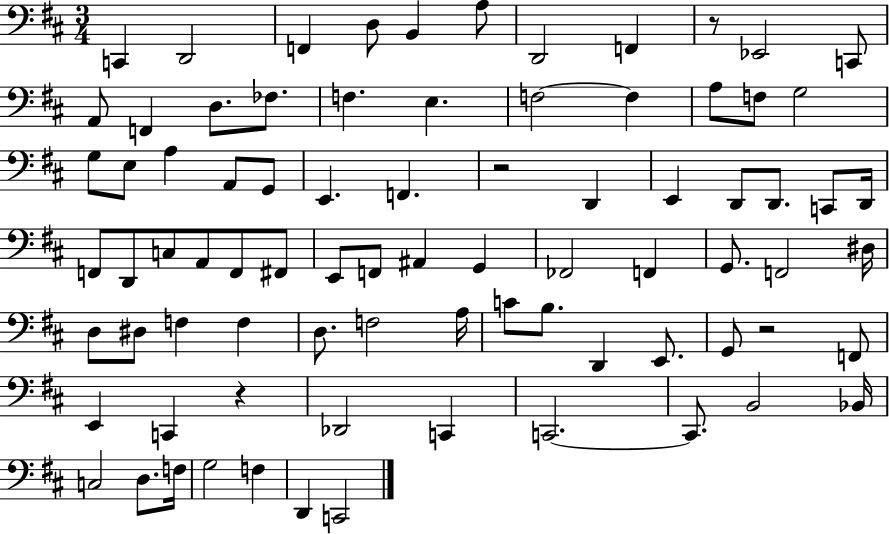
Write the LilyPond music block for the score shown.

{
  \clef bass
  \numericTimeSignature
  \time 3/4
  \key d \major
  c,4 d,2 | f,4 d8 b,4 a8 | d,2 f,4 | r8 ees,2 c,8 | \break a,8 f,4 d8. fes8. | f4. e4. | f2~ f4 | a8 f8 g2 | \break g8 e8 a4 a,8 g,8 | e,4. f,4. | r2 d,4 | e,4 d,8 d,8. c,8 d,16 | \break f,8 d,8 c8 a,8 f,8 fis,8 | e,8 f,8 ais,4 g,4 | fes,2 f,4 | g,8. f,2 dis16 | \break d8 dis8 f4 f4 | d8. f2 a16 | c'8 b8. d,4 e,8. | g,8 r2 f,8 | \break e,4 c,4 r4 | des,2 c,4 | c,2.~ | c,8. b,2 bes,16 | \break c2 d8. f16 | g2 f4 | d,4 c,2 | \bar "|."
}